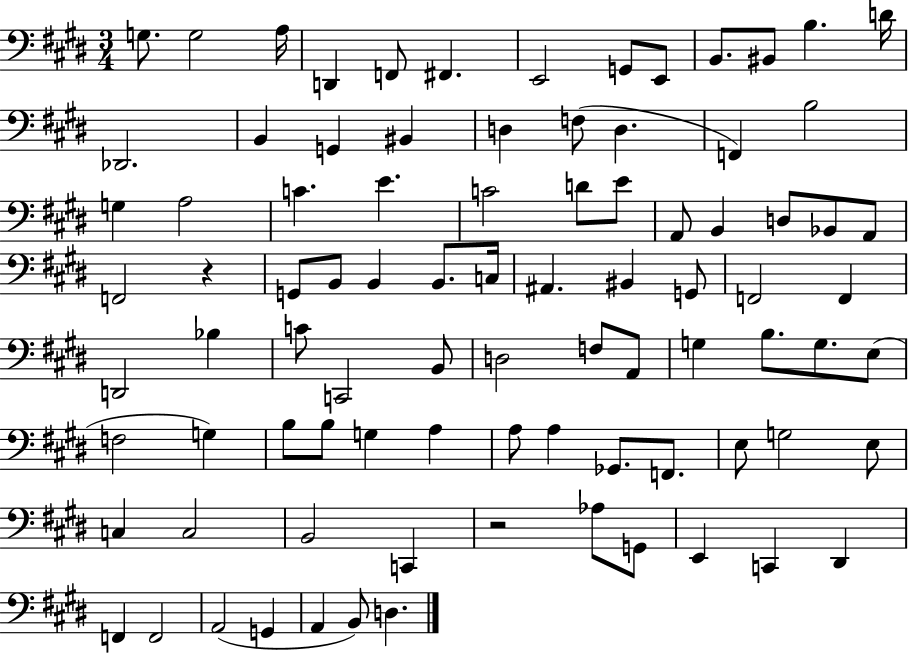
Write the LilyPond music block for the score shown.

{
  \clef bass
  \numericTimeSignature
  \time 3/4
  \key e \major
  g8. g2 a16 | d,4 f,8 fis,4. | e,2 g,8 e,8 | b,8. bis,8 b4. d'16 | \break des,2. | b,4 g,4 bis,4 | d4 f8( d4. | f,4) b2 | \break g4 a2 | c'4. e'4. | c'2 d'8 e'8 | a,8 b,4 d8 bes,8 a,8 | \break f,2 r4 | g,8 b,8 b,4 b,8. c16 | ais,4. bis,4 g,8 | f,2 f,4 | \break d,2 bes4 | c'8 c,2 b,8 | d2 f8 a,8 | g4 b8. g8. e8( | \break f2 g4) | b8 b8 g4 a4 | a8 a4 ges,8. f,8. | e8 g2 e8 | \break c4 c2 | b,2 c,4 | r2 aes8 g,8 | e,4 c,4 dis,4 | \break f,4 f,2 | a,2( g,4 | a,4 b,8) d4. | \bar "|."
}